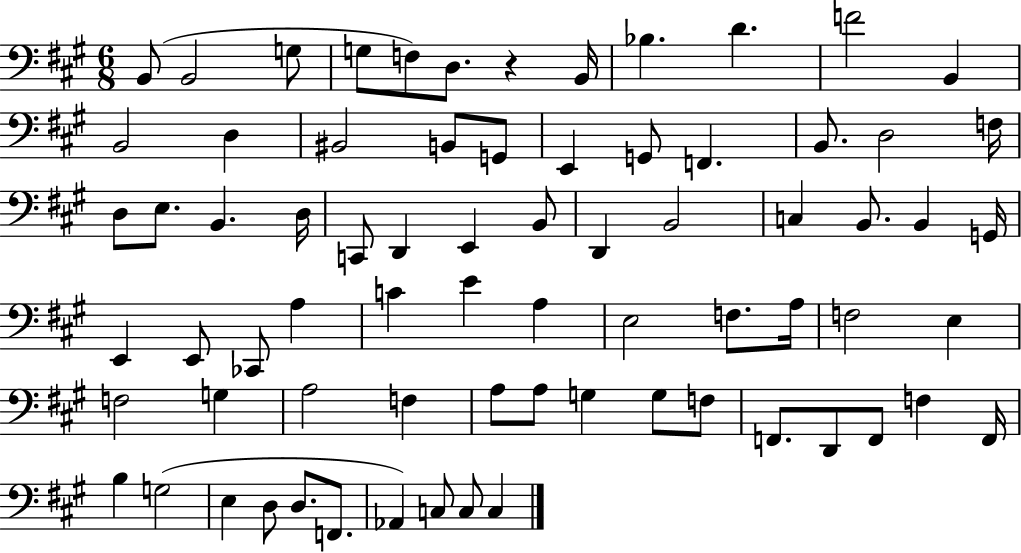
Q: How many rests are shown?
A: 1